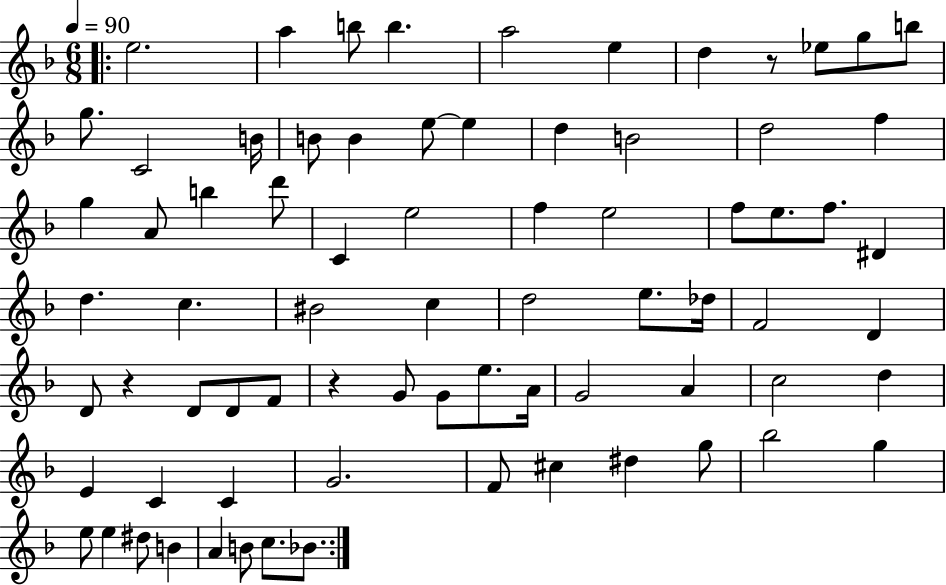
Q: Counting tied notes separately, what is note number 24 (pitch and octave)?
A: B5